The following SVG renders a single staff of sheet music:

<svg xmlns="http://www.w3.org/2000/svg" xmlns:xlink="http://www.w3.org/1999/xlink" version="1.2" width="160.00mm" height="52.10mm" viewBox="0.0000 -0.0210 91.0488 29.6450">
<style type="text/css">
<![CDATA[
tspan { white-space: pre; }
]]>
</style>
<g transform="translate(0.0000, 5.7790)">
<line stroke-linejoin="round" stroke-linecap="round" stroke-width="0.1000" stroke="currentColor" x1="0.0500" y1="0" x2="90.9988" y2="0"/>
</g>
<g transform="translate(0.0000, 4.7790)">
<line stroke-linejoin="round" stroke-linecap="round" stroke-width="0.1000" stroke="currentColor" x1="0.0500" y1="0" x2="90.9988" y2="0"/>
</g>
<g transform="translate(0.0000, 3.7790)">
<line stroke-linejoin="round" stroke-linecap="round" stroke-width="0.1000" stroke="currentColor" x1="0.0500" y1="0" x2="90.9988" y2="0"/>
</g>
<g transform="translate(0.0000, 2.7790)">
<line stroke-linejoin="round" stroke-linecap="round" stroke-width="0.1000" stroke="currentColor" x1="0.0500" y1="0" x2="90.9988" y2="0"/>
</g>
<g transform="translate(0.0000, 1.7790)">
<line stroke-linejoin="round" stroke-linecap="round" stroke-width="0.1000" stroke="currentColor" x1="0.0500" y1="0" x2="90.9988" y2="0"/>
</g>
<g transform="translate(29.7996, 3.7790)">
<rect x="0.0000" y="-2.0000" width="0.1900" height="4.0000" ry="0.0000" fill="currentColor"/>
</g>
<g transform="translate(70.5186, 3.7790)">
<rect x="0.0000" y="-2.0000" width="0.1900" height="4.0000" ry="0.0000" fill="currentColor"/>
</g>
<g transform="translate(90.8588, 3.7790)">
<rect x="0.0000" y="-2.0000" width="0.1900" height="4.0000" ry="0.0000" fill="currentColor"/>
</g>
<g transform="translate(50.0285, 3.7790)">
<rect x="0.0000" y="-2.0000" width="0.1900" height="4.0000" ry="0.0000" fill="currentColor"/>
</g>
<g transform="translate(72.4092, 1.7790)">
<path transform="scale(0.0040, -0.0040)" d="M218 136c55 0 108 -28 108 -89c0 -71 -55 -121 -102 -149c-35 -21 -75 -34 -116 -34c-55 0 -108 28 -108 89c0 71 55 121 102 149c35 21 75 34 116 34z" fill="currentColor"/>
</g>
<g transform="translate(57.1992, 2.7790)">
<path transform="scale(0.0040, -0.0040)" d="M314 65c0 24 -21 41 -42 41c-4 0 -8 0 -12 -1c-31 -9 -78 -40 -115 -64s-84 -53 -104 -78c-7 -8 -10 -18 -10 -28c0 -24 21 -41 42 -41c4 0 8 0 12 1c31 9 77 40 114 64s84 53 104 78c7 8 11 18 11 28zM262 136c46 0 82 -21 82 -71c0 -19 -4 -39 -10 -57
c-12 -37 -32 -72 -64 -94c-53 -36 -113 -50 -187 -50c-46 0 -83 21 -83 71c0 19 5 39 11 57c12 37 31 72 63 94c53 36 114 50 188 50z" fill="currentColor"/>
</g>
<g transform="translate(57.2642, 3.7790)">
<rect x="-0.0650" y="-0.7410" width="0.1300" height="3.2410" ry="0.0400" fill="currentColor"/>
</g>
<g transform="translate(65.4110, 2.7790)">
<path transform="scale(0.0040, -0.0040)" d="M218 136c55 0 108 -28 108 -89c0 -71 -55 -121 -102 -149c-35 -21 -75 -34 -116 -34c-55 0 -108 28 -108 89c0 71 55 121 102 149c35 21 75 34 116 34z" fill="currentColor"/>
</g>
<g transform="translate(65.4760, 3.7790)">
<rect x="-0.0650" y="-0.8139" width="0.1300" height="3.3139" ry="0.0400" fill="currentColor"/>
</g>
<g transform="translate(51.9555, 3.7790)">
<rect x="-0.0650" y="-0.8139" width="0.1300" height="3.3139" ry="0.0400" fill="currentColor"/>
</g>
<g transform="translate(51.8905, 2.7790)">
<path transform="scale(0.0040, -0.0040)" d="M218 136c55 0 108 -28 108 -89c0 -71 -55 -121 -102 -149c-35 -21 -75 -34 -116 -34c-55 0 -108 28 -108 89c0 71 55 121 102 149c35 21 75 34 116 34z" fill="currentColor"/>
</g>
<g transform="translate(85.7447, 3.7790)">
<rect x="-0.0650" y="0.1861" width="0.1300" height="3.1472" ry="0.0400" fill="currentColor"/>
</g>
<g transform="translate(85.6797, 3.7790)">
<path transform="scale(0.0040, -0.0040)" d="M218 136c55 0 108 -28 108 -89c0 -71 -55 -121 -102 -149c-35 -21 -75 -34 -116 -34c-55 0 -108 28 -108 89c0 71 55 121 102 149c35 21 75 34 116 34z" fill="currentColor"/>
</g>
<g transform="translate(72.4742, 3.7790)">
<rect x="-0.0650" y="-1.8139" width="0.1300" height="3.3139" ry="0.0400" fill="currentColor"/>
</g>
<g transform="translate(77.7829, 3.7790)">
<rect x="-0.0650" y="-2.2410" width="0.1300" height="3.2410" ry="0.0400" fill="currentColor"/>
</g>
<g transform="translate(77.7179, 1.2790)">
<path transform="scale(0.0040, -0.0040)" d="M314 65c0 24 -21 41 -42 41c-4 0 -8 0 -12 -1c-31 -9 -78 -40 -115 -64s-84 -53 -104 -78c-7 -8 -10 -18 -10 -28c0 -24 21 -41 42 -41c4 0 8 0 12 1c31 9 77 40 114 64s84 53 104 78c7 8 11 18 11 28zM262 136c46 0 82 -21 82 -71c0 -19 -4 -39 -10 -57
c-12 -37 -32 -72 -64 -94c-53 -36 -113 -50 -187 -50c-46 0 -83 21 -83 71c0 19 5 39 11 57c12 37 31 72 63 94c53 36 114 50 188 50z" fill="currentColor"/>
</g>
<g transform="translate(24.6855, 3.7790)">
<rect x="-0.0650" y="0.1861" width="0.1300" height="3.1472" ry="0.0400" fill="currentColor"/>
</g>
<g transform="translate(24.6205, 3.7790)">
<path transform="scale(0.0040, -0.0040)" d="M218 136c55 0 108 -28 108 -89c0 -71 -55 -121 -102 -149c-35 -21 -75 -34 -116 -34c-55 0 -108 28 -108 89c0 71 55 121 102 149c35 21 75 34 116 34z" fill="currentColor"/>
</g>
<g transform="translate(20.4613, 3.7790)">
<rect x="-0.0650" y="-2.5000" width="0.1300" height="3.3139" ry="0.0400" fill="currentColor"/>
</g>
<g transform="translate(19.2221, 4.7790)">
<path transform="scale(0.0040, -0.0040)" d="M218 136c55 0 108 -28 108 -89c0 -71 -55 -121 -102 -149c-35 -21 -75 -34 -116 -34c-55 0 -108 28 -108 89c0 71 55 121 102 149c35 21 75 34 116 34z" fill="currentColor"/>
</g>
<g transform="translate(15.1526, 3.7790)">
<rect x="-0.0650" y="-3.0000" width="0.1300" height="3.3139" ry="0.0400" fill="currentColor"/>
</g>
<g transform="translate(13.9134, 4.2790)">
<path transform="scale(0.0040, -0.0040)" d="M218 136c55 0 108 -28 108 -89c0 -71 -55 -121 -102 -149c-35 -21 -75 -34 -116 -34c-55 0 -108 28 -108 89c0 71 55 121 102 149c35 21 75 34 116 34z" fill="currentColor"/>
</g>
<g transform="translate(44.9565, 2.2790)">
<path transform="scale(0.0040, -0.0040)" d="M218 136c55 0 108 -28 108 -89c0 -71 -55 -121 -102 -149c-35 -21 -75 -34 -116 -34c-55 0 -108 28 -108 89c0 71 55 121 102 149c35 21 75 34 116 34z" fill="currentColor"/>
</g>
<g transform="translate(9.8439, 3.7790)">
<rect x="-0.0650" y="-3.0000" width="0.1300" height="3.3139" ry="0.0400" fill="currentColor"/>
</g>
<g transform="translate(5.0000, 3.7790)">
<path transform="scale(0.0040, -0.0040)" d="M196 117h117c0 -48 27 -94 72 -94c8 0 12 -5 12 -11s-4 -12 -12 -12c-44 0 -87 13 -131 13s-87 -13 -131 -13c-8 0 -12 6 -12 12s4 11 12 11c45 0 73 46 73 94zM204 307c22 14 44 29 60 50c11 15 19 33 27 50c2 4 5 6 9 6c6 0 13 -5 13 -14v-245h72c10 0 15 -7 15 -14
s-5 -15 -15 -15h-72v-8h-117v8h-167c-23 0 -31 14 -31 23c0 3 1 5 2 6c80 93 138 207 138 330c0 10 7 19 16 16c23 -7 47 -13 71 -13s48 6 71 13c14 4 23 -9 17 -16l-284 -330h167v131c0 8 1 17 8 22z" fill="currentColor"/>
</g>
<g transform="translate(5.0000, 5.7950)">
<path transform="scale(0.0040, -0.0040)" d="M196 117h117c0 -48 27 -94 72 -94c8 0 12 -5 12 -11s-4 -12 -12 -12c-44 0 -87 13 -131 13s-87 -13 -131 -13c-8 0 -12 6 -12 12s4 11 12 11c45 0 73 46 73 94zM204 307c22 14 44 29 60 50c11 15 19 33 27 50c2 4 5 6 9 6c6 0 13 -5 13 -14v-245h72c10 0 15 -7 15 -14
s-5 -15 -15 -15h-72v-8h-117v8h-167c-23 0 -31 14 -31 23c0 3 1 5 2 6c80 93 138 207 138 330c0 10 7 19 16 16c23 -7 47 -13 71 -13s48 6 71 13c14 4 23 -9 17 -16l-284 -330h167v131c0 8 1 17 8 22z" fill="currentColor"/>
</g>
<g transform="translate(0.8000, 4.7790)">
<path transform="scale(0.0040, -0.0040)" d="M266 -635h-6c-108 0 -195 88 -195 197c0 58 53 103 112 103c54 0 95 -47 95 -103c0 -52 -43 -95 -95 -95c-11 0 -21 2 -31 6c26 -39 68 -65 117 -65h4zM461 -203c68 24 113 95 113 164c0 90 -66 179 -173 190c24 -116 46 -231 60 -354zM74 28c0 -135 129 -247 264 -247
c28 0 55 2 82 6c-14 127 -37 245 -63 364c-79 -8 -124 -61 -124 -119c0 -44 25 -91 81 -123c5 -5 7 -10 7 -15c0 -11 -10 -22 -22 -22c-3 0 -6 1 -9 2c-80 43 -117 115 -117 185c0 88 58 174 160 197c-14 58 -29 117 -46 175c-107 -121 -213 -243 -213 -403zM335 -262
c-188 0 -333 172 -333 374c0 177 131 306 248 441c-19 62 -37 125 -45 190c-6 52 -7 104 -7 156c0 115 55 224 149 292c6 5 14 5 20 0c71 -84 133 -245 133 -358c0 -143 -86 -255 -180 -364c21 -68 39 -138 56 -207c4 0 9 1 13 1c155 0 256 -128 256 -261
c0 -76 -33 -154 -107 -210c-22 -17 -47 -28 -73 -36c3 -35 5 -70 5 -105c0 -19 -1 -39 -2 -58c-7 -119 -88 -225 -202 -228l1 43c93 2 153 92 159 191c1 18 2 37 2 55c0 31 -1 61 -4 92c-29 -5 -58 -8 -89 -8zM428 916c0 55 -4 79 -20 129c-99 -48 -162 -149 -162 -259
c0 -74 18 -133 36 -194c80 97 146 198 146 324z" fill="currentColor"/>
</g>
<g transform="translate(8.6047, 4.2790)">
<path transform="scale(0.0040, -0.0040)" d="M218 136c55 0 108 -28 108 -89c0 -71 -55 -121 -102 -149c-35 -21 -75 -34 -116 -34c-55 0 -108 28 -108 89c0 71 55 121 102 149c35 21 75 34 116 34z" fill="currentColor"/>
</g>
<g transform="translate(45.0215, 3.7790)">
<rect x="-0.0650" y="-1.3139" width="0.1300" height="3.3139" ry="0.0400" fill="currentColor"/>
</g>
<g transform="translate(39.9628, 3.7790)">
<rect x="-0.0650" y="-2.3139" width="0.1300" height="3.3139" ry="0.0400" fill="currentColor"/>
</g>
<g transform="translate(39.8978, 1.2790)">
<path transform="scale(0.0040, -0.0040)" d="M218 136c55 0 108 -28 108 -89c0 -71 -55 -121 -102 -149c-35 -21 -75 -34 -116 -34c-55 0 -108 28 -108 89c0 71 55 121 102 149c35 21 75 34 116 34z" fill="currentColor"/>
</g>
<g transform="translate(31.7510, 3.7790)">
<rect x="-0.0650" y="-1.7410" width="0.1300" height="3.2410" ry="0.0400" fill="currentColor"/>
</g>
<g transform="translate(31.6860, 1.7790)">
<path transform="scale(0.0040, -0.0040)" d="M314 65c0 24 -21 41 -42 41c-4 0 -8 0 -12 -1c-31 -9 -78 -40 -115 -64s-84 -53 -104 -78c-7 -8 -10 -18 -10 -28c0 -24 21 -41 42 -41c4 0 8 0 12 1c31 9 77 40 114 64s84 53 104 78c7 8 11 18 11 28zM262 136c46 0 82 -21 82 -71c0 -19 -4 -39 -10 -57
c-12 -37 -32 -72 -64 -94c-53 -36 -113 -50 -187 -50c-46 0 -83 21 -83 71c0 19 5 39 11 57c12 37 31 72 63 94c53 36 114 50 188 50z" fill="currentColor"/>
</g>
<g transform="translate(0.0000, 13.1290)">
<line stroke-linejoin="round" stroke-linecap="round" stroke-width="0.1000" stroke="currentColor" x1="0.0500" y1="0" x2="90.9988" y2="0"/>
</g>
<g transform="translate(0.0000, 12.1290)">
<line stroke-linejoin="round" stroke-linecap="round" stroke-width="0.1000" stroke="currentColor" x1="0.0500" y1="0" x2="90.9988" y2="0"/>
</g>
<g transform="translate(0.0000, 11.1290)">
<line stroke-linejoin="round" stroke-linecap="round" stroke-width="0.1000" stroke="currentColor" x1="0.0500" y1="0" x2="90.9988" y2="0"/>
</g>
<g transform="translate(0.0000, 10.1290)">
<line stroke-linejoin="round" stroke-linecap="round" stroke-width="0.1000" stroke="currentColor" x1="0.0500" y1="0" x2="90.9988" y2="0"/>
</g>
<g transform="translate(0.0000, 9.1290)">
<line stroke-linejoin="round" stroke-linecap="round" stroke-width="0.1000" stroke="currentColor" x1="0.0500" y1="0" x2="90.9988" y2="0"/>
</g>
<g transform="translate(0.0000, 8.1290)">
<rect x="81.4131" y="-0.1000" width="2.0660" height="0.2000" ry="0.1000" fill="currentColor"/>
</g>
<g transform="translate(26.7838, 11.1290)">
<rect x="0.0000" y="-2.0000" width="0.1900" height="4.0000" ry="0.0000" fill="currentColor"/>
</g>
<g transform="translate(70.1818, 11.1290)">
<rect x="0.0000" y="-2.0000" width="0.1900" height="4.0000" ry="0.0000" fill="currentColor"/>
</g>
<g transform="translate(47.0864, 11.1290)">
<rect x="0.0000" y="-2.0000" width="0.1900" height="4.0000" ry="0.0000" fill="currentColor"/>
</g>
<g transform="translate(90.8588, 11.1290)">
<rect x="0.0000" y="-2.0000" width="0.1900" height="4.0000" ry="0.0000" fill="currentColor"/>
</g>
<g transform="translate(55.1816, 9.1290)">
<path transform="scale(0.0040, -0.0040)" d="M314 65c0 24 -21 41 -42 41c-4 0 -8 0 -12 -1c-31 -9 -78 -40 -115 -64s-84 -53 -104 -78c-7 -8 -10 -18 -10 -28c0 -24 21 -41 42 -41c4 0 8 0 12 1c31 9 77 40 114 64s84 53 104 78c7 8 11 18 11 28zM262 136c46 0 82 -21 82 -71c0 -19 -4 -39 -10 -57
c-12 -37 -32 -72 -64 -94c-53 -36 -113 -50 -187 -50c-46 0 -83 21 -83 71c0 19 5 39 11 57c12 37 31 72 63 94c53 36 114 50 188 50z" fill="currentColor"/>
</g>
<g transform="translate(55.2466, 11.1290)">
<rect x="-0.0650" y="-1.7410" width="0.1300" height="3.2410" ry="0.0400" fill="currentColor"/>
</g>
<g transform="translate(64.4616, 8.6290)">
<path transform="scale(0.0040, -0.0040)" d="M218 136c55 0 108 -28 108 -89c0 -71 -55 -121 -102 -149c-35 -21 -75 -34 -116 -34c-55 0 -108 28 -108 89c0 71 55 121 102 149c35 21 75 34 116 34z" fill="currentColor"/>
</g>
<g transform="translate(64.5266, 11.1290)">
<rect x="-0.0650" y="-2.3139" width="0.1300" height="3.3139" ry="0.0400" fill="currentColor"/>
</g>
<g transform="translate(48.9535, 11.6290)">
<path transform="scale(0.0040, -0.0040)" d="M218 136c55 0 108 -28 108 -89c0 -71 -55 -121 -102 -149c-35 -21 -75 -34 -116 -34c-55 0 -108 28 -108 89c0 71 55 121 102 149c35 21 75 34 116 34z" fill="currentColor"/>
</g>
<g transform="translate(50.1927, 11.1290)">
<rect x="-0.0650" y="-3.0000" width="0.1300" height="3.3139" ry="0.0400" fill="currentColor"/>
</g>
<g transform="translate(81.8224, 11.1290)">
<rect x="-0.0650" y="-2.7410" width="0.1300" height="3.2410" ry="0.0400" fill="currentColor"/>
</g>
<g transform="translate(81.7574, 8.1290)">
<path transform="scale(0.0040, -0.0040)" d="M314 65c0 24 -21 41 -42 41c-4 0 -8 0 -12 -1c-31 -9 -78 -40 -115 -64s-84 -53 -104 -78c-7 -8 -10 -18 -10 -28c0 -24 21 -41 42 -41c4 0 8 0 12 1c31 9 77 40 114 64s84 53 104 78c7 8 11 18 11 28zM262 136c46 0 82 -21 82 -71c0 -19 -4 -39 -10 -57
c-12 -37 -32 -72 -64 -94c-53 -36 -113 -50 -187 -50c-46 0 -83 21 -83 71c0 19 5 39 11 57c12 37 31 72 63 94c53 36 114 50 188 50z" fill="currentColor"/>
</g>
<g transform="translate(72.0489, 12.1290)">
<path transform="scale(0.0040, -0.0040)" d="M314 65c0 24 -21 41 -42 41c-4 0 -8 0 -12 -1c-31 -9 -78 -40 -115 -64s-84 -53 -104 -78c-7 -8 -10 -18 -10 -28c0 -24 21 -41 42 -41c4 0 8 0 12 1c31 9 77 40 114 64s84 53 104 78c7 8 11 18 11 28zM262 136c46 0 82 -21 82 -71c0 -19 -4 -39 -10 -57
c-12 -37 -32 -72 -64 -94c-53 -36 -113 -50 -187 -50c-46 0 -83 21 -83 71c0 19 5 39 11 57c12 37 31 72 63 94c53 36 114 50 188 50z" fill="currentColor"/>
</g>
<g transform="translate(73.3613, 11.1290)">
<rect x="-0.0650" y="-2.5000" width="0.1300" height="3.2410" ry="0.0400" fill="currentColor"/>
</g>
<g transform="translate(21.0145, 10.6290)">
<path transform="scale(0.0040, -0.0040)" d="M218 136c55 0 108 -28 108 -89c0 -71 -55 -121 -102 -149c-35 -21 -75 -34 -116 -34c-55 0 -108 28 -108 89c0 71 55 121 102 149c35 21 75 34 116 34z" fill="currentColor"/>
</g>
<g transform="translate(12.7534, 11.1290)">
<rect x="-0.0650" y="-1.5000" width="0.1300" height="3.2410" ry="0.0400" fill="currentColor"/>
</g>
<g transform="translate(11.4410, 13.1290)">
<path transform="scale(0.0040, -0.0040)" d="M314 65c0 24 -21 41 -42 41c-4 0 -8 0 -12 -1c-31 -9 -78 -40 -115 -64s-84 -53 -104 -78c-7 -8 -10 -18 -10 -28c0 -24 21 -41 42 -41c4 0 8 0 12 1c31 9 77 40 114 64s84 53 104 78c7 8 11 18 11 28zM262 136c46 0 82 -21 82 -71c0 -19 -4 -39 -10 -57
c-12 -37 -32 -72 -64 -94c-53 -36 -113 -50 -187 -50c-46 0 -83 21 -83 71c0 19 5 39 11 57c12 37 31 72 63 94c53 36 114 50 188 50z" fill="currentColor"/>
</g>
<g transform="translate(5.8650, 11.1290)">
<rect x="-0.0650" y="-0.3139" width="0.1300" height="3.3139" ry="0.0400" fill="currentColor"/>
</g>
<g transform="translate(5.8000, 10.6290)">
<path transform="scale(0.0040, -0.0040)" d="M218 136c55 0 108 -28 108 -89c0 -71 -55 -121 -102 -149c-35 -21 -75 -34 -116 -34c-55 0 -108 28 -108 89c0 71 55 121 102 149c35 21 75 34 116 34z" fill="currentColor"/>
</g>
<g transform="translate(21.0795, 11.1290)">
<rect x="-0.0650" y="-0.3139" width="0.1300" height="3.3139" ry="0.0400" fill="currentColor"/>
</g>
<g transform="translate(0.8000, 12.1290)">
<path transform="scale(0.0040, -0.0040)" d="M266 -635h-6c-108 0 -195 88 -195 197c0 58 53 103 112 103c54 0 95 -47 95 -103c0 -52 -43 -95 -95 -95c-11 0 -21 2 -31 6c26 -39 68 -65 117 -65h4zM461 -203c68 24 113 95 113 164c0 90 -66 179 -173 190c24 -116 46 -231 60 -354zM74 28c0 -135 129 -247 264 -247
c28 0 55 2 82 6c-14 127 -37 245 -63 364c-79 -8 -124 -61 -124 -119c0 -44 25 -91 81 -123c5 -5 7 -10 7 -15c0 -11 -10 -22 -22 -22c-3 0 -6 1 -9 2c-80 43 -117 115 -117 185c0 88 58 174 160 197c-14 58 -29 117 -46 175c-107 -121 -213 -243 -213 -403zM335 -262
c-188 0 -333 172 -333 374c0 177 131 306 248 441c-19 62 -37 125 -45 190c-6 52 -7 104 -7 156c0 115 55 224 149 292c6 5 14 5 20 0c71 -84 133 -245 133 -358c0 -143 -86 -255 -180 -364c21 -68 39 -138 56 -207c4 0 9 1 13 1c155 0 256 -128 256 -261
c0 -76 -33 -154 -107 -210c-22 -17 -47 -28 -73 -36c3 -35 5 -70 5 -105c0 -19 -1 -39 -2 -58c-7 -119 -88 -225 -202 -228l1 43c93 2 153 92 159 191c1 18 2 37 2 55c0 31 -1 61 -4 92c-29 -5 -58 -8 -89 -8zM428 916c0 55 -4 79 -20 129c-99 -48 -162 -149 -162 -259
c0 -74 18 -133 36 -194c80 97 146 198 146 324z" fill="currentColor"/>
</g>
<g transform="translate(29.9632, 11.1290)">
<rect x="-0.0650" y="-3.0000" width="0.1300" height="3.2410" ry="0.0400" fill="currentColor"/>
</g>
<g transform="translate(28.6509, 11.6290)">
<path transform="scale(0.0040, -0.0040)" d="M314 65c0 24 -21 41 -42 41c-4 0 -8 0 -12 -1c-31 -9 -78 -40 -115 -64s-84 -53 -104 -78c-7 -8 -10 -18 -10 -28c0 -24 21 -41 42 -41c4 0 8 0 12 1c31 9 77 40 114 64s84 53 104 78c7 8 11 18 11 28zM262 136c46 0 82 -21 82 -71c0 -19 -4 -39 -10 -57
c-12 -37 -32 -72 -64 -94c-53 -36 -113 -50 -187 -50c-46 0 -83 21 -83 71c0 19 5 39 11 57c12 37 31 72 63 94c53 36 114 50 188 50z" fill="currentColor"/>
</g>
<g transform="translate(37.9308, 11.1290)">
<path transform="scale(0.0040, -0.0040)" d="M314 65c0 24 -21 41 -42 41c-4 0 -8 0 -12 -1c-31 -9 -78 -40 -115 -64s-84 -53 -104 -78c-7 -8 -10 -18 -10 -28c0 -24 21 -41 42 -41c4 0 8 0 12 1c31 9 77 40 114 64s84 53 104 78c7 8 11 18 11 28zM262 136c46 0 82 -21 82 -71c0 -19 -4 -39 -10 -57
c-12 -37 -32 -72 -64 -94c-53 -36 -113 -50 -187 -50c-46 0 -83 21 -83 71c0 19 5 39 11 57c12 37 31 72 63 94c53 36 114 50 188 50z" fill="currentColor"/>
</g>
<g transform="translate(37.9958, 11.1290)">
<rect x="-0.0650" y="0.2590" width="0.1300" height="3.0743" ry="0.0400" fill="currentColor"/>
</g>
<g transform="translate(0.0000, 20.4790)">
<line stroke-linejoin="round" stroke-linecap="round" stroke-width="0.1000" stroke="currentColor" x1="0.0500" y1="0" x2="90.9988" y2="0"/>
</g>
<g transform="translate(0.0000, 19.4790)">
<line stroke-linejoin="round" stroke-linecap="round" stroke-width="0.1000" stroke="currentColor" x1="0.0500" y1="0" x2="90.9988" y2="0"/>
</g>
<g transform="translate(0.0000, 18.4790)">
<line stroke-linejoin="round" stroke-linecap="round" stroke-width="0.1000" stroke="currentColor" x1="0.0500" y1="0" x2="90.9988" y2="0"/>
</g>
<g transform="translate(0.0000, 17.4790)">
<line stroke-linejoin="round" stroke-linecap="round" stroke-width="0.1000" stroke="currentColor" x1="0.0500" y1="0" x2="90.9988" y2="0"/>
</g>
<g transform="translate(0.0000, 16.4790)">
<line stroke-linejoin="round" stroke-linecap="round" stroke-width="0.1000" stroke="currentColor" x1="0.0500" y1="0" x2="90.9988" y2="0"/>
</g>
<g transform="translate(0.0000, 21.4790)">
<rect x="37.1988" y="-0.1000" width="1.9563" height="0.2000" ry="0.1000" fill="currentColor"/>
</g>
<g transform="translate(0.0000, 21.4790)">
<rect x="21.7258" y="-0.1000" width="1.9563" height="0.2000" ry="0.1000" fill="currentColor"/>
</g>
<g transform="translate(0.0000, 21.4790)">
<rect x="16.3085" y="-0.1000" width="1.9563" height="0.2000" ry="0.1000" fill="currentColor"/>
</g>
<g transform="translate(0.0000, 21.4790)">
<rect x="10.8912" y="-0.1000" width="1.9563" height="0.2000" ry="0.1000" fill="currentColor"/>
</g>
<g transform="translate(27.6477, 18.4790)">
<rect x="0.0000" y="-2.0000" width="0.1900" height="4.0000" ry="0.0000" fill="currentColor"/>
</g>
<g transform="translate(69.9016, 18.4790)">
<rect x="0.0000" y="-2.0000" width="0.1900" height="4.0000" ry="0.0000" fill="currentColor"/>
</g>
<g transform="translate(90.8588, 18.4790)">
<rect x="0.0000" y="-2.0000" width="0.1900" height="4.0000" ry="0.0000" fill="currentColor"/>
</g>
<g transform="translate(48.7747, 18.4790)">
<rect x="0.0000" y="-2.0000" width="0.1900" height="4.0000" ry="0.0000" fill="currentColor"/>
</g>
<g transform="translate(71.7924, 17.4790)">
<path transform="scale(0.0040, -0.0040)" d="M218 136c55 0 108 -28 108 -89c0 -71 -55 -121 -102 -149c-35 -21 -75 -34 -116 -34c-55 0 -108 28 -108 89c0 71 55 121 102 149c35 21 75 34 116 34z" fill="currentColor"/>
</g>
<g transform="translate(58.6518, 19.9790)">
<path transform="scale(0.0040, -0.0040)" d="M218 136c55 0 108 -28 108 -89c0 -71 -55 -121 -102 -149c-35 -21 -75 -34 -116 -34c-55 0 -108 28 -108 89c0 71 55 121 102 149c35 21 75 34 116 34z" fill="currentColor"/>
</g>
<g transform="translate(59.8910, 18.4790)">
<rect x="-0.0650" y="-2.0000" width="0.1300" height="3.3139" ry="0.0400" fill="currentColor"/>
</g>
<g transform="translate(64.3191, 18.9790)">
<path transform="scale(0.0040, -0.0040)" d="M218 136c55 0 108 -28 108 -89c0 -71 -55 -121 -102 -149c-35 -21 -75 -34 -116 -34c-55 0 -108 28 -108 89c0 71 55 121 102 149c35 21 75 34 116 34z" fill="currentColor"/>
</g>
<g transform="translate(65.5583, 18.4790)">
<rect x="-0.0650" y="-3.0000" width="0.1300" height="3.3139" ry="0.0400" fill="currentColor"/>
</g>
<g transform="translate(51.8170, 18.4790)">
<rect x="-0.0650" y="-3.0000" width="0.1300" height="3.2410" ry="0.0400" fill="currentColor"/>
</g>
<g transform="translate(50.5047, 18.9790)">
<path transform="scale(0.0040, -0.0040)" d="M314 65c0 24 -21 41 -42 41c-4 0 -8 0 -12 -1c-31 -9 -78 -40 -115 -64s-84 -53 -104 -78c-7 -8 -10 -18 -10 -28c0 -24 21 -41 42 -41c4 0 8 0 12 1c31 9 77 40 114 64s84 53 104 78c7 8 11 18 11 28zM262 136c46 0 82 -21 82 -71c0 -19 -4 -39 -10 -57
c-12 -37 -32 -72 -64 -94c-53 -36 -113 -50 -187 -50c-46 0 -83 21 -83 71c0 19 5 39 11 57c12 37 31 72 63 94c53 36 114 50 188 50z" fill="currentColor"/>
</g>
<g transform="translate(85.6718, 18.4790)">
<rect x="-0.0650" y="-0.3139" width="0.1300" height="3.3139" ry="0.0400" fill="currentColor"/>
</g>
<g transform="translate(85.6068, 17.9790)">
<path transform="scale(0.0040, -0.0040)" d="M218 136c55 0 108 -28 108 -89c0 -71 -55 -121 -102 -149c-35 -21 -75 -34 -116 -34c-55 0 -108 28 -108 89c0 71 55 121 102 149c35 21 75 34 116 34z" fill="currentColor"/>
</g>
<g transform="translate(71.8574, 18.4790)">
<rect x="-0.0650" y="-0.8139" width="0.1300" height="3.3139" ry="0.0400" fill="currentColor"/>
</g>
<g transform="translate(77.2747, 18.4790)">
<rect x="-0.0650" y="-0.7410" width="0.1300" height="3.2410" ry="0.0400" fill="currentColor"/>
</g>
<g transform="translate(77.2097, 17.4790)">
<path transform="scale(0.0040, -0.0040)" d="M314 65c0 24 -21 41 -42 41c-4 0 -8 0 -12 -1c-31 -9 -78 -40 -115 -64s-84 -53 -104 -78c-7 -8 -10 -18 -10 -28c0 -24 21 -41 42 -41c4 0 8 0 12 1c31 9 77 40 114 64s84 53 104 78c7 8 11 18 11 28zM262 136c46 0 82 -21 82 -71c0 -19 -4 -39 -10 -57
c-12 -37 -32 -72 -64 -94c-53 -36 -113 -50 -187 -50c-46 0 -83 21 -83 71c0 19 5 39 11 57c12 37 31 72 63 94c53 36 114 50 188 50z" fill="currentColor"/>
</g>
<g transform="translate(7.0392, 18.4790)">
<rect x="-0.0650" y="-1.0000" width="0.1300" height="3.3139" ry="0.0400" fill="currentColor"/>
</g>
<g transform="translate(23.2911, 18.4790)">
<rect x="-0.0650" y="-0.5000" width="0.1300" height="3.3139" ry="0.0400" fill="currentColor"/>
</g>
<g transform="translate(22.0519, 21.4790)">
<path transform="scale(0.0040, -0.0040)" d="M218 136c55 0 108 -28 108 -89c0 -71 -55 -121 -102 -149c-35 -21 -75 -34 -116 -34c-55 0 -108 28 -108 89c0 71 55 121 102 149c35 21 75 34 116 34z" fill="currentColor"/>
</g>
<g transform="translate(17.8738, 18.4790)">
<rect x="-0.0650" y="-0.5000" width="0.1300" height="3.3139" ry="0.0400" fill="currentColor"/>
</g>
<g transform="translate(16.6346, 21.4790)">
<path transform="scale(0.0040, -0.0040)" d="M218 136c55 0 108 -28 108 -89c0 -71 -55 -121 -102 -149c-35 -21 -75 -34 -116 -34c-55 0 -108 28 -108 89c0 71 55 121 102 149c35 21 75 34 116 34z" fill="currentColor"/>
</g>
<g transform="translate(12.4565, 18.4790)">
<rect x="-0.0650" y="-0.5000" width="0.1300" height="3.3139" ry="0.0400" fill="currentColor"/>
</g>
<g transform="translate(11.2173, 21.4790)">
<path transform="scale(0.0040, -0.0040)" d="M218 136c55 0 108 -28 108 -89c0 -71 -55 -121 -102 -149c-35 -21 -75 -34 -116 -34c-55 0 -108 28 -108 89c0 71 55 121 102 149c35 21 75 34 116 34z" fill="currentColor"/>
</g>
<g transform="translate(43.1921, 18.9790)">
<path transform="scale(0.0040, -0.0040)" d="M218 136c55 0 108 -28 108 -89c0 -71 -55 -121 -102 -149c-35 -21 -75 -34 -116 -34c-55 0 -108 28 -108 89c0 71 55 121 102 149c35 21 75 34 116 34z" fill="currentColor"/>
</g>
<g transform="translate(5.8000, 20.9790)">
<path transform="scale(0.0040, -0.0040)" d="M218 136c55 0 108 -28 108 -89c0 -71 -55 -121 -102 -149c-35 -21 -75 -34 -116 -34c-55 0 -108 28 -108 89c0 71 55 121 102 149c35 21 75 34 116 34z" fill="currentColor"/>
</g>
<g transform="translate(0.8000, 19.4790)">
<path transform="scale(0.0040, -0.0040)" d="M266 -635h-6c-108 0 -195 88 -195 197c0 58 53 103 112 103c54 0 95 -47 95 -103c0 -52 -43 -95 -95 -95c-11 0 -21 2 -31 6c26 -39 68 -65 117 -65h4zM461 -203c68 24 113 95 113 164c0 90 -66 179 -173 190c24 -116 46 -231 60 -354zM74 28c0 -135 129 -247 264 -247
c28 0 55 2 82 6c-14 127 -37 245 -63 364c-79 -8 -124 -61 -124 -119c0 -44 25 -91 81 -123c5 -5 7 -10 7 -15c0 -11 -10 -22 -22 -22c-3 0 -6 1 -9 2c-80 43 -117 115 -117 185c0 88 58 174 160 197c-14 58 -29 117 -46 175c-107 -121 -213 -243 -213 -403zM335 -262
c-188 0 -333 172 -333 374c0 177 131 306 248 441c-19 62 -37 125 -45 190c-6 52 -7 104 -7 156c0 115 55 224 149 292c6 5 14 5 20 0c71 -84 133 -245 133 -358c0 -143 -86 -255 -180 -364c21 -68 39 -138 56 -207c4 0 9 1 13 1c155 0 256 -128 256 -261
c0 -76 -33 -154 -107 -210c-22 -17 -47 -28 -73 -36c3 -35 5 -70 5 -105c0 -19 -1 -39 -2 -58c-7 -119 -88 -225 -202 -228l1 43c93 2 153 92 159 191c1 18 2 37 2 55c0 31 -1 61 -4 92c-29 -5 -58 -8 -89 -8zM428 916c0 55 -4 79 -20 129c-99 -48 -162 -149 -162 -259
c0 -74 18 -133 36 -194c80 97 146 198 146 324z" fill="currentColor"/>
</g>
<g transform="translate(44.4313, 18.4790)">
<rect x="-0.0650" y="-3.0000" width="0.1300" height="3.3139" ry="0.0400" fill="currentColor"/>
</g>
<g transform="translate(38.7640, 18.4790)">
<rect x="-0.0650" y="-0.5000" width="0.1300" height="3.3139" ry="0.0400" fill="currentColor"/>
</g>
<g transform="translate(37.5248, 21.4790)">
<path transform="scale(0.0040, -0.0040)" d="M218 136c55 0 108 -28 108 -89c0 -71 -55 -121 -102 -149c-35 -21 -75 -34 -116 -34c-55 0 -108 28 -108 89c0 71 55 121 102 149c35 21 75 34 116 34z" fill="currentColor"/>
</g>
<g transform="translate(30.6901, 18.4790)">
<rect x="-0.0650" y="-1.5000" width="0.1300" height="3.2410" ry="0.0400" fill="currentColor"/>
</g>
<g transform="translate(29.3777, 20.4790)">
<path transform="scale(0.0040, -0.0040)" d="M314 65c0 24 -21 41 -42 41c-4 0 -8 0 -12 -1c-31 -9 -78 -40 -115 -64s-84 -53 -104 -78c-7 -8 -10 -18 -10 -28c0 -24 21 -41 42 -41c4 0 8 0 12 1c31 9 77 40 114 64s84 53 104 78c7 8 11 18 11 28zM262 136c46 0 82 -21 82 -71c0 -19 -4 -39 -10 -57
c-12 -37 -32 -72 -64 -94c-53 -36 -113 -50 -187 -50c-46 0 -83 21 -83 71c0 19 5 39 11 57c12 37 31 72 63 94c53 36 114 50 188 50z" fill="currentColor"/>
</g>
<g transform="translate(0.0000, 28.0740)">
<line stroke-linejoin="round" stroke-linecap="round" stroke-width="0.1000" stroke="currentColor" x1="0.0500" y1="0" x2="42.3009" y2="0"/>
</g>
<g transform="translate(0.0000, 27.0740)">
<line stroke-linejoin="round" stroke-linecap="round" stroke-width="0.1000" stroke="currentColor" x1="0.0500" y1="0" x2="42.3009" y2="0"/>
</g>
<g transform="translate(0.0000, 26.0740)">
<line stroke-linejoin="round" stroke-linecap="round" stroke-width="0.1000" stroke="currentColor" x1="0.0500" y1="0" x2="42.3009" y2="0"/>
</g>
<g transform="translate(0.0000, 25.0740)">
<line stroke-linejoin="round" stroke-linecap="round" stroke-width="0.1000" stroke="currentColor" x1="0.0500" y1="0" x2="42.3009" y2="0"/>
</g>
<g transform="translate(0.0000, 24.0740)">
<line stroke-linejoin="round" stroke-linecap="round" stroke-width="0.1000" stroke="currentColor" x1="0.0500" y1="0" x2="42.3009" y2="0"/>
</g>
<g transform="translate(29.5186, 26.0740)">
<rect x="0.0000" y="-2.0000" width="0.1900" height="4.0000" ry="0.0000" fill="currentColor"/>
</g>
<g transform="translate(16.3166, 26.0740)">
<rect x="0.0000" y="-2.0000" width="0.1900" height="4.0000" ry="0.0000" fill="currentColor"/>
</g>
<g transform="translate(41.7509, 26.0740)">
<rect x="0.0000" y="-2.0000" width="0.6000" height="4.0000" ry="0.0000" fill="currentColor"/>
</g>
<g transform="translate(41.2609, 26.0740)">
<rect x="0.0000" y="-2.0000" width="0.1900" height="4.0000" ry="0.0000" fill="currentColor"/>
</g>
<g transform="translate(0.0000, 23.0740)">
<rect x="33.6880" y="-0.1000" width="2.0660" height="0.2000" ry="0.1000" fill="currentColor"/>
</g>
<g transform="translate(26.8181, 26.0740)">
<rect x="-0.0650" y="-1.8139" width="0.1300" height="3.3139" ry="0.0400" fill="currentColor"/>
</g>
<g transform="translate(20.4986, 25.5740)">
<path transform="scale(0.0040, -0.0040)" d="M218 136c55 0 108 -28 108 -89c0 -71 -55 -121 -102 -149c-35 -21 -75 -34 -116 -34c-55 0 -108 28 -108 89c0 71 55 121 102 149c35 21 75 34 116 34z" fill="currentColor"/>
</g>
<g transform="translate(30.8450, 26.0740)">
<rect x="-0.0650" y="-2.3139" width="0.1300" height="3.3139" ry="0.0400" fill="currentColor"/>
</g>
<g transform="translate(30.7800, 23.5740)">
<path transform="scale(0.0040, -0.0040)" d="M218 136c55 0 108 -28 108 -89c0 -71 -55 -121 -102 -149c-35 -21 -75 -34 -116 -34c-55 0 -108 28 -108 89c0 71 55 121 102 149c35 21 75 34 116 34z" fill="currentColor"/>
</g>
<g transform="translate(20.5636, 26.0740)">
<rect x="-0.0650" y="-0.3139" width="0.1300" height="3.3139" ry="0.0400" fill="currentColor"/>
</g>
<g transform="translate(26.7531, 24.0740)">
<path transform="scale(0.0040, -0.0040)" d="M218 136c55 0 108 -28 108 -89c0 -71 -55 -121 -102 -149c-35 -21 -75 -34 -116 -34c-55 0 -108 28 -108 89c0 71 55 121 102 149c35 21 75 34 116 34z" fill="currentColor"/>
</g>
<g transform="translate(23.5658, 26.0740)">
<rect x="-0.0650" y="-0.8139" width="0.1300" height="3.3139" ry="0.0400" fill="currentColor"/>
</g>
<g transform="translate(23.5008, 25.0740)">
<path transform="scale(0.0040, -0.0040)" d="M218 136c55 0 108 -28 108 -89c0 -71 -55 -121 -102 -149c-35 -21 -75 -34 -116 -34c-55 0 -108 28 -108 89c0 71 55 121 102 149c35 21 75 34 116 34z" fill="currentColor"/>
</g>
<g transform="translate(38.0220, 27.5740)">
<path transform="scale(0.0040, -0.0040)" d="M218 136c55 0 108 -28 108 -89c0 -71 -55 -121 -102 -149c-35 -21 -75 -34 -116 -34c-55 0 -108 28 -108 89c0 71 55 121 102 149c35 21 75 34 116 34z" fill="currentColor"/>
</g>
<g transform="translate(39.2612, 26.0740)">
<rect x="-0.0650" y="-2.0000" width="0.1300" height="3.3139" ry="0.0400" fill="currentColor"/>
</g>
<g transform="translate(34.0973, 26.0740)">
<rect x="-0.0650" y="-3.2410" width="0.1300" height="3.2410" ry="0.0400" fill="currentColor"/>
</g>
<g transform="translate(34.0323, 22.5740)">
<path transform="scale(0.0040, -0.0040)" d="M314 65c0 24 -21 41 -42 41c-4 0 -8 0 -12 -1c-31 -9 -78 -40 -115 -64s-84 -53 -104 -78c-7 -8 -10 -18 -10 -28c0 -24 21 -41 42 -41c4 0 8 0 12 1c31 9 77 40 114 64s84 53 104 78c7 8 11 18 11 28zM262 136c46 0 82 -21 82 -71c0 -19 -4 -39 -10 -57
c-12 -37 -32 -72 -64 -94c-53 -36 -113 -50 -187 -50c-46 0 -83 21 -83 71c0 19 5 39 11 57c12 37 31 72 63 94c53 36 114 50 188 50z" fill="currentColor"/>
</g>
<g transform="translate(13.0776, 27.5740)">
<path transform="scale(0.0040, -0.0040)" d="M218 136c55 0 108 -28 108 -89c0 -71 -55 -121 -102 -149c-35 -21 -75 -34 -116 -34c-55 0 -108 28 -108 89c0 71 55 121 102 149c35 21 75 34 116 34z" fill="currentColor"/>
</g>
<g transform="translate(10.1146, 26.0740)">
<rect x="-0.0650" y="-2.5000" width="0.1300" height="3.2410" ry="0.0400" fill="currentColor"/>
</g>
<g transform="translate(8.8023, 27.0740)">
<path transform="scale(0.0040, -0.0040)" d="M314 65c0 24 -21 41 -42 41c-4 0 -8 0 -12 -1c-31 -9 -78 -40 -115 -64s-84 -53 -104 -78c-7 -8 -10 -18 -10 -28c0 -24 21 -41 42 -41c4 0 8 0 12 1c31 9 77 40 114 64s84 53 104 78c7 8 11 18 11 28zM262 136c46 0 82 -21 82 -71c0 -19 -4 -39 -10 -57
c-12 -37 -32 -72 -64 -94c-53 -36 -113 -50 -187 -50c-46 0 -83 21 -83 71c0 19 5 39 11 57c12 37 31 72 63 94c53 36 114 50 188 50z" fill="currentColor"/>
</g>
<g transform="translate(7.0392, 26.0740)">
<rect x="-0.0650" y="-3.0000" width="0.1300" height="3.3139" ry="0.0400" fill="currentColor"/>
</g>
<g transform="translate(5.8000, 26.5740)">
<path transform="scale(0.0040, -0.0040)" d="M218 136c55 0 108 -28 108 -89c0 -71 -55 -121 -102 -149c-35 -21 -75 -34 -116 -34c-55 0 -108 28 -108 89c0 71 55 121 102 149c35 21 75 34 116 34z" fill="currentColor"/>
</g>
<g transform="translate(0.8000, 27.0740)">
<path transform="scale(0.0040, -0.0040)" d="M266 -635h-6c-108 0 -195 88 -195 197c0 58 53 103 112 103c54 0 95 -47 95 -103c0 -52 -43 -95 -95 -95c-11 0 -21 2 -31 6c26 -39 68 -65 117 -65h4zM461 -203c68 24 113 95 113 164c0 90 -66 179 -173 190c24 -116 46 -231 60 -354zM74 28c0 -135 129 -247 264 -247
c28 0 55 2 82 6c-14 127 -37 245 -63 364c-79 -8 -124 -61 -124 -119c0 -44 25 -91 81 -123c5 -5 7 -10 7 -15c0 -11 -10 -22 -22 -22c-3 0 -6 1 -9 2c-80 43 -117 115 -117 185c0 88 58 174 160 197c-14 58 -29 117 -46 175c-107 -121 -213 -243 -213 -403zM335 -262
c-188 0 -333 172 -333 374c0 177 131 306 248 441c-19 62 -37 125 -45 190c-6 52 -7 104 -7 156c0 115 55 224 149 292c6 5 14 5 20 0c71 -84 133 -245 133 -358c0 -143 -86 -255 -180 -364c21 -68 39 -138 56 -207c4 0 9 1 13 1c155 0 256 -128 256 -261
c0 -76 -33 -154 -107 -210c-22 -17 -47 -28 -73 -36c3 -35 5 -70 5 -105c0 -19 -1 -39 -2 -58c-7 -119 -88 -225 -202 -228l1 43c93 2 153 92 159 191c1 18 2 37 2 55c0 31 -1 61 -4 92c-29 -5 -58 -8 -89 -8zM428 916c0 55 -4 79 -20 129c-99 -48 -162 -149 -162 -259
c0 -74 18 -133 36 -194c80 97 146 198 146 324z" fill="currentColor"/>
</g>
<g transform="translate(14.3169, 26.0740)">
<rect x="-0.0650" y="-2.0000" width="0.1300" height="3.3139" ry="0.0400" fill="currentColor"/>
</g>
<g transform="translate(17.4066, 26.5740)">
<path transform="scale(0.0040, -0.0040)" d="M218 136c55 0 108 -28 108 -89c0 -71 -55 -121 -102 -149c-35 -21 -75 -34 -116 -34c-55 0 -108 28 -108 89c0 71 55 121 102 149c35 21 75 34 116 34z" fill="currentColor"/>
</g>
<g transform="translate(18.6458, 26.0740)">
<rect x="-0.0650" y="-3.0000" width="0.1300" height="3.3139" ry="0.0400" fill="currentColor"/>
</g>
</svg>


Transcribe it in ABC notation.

X:1
T:
M:4/4
L:1/8
K:C
A2 A2 G2 B2 | f4 g2 e2 | d2 d4 d2 | f2 g4 B2 |
c2 E4 c2 | A4 B4 | A2 f4 g2 | G4 a4 |
D2 C2 C2 C2 | E4 C2 A2 | A4 F2 A2 | d2 d4 c2 |
A2 G4 F2 | A2 c2 d2 f2 | g2 b4 F2 |]